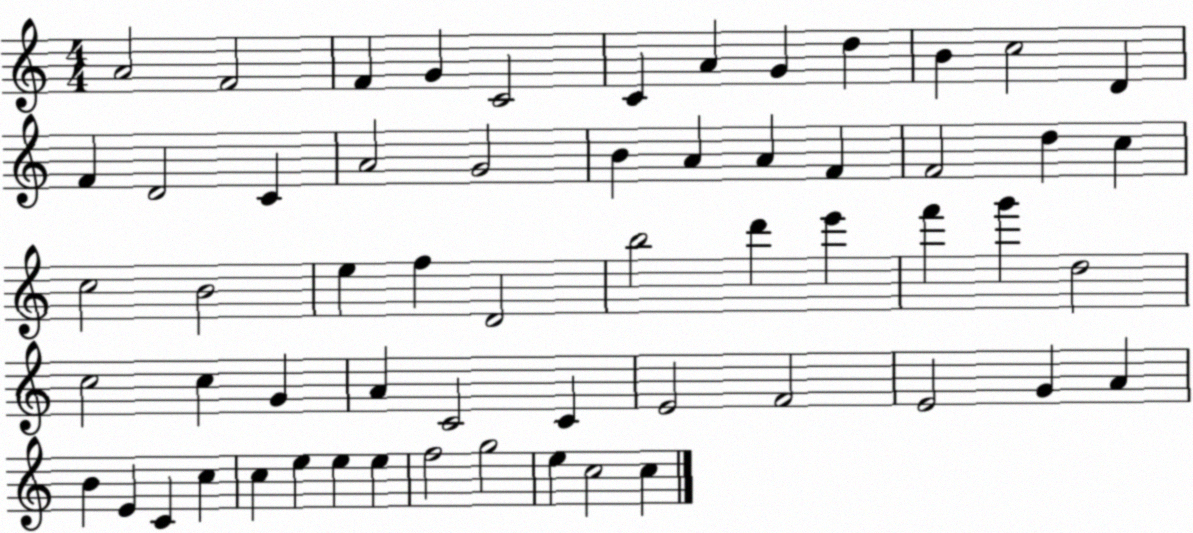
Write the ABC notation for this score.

X:1
T:
M:4/4
L:1/8
K:C
A4 F4 | F2 G2 C4 | C2 A2 G2 d2 | B2 c4 D2 |
F2 D4 C2 | A4 G4 | B2 A2 A2 F2 | F4 d2 c2 |
c4 B4 | e2 f2 D4 | b4 d'2 e'2 | f'2 g'2 d4 |
c4 c2 G2 | A2 C4 C2 | E4 F4 | E4 G2 A2 |
B2 E2 C2 c2 | c2 e2 e2 e2 | f4 g4 | e2 c4 c2 |]